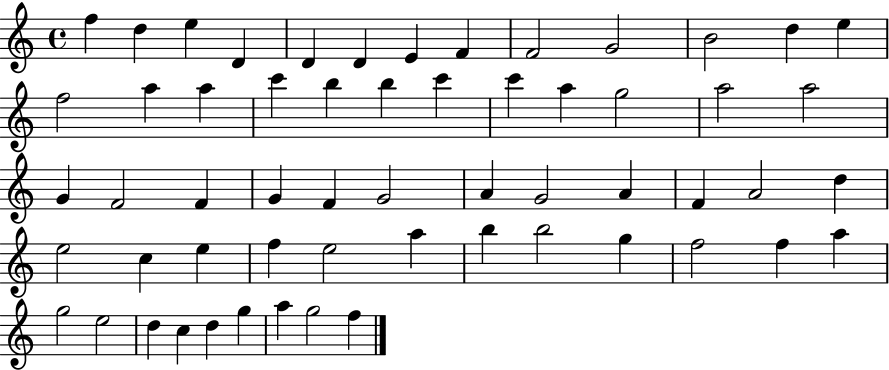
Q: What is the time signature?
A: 4/4